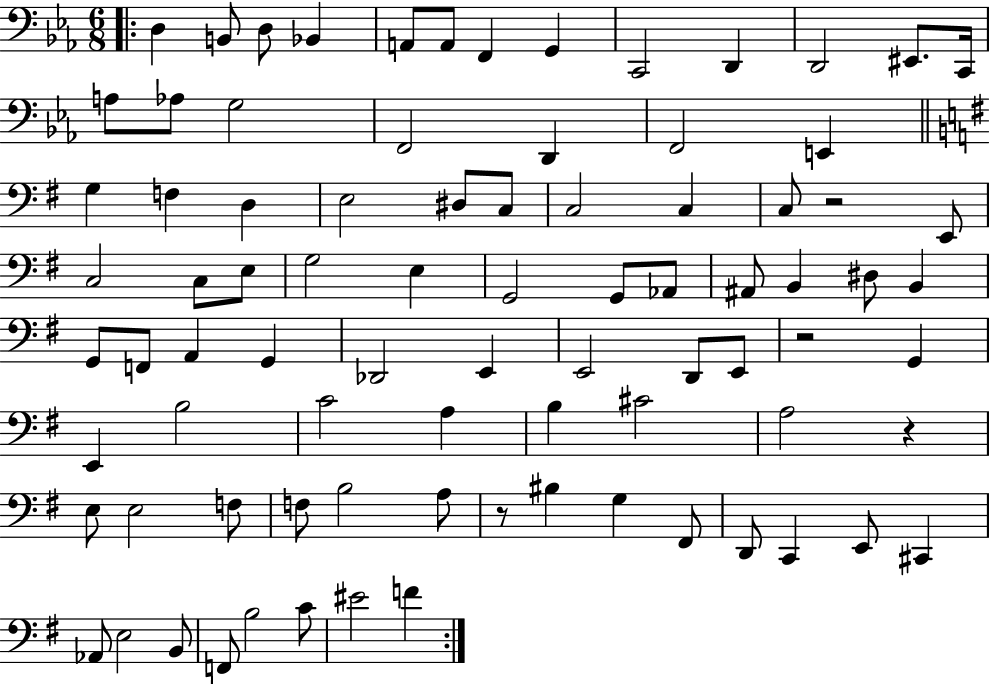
X:1
T:
M:6/8
L:1/8
K:Eb clef=bass
|: D,2 =B,, D, _B,,2 | =A,, =A,, F,,2 G,,2 | C,,4 D,,2 | D,,4 ^E,,3/2 C,,/2 |
=A, _A, G,4 | F,,4 D,,2 | F,,4 =E,,2 ||
K:Em clef=bass
G,2 =F,2 D,2 | E,4 ^D, C, | C,4 C,2 | C, z4 E,, |
C,4 C, E, | G,4 E,2 | G,,4 G,, _A,, | ^A,, B,,2 ^D, B,,2 |
G,, =F,, A,,2 G,,2 | _D,,4 E,,2 | E,,4 D,, E,, | z4 G,,2 |
E,,2 B,4 | C4 A,2 | B,2 ^C4 | A,4 z2 |
E, E,4 =F, | =F, B,4 A, | z ^B,2 G,2 F,, | D,, C,,2 E,, ^C,,2 |
_A,, E,4 B,, | =F,, B,4 C | ^E4 =F2 :|